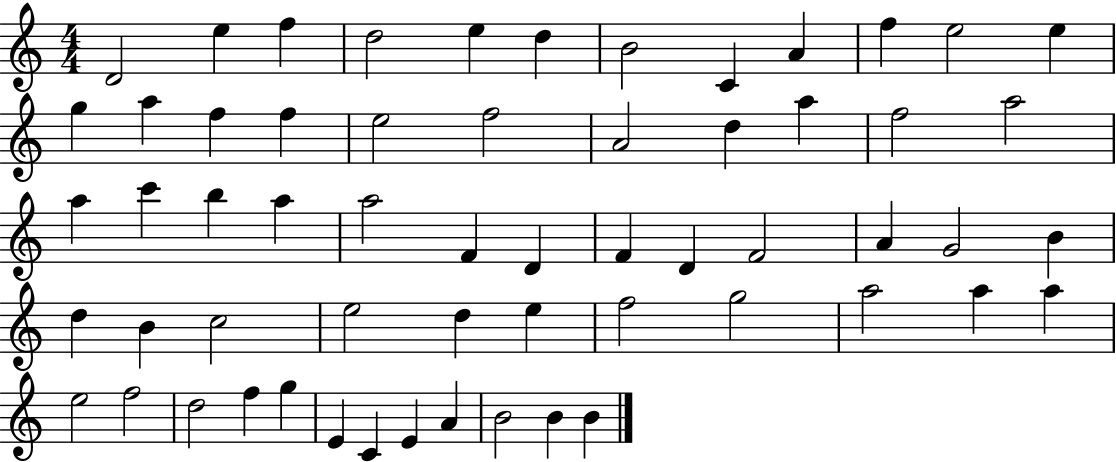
X:1
T:
M:4/4
L:1/8
K:C
D4 e2 f2 | d4 e2 d2 | B4 C2 A2 | f2 e4 e2 |
g2 a2 f2 f2 | e4 f4 | A4 d2 a2 | f4 a4 |
a2 c'2 b2 a2 | a4 F2 D2 | F2 D2 F4 | A2 G4 B2 |
d2 B2 c4 | e4 d2 e2 | f4 g4 | a4 a2 a2 |
e4 f4 | d4 f2 g2 | E2 C2 E2 A2 | B4 B2 B2 |]